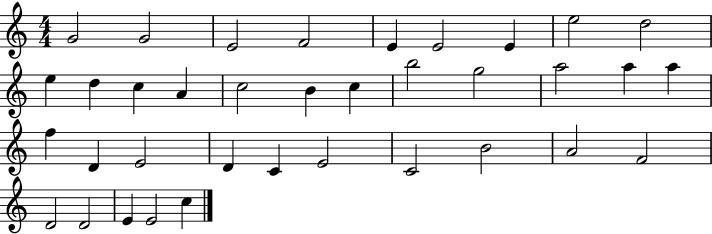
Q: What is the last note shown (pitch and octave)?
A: C5